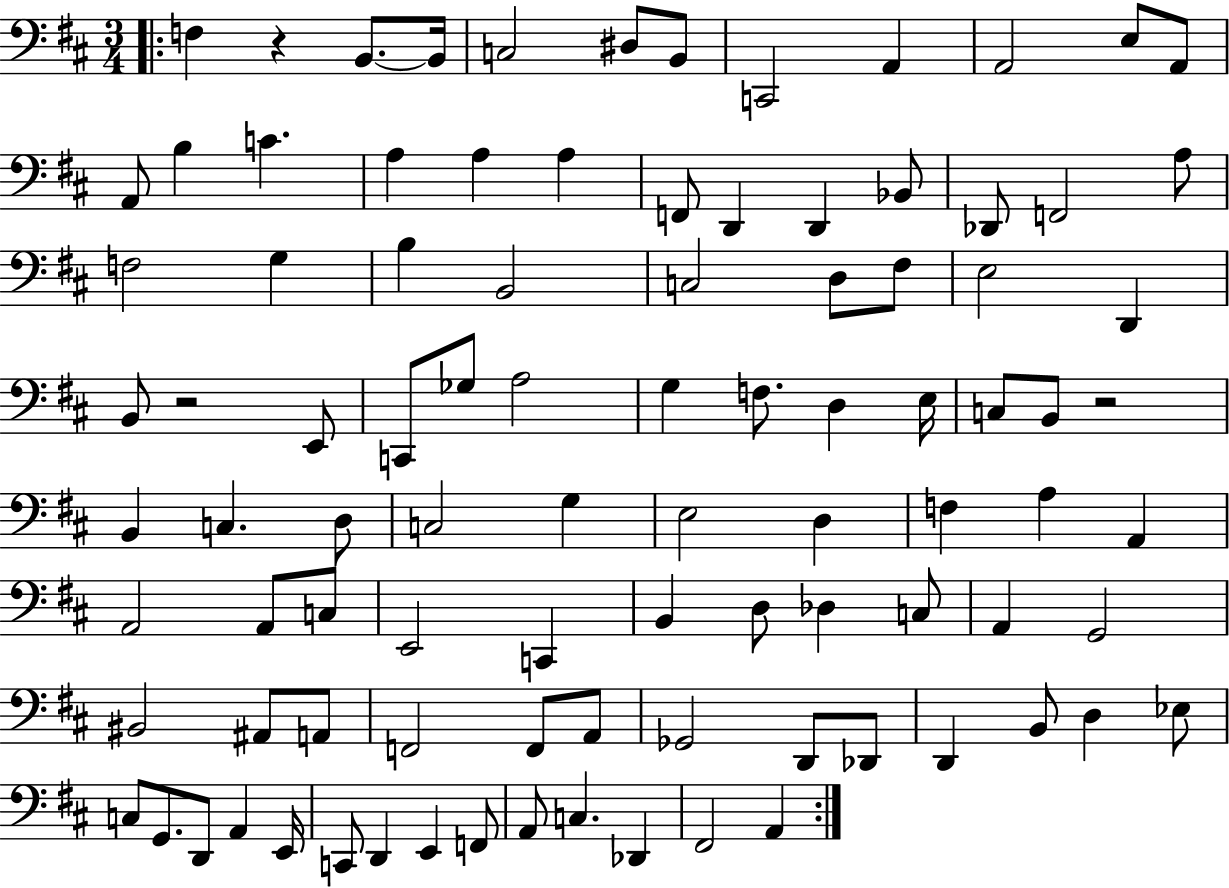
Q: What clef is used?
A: bass